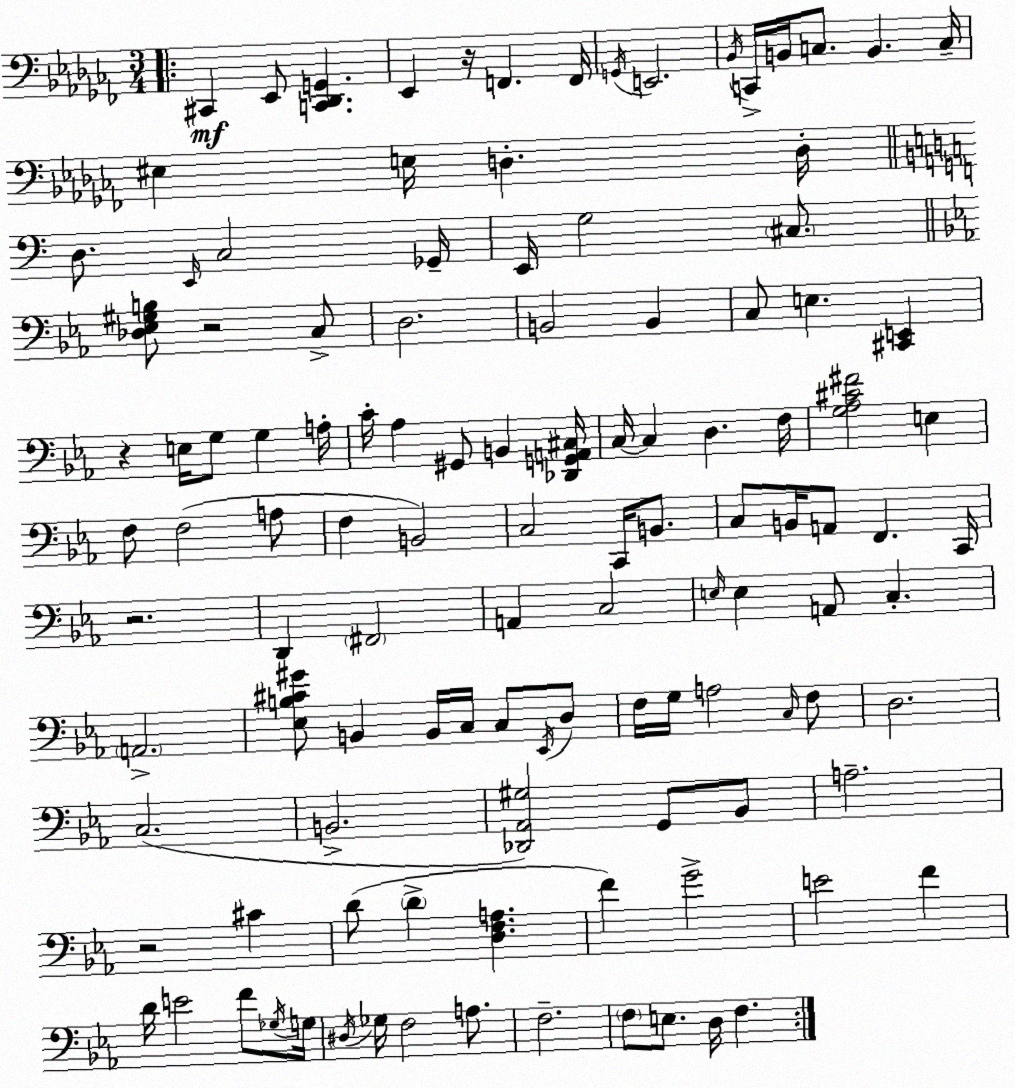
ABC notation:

X:1
T:
M:3/4
L:1/8
K:Abm clef=bass
|: !mf!^C,,2 E,, [=C,,D,,=G,,]3 | E,,2 z/2 =F,,3 =F,,/2 | {/=G,,/2} =E,,6 | {/B,,/2} !accent!=C,,/2 =B,,/2 =C,3/2 =B,,3 !tenuto!=C,/2 |
^E,2 =E,/2 .=D,3 .=D,/2 ||
K:Am clef=bass
D,3/2 {E,,/2} C,4 !tenuto!_G,,/2 | E,,/2 G,4 ^C,3/2 ||
K:Eb clef=bass
[_D,E,^G,=B,] z4 !accent!C, | D,6 | =B,,4 =B,,2 | C, =E,3 [^C,,=E,,]2 |
z2 =E,/2 G, G,2 .=A,/2 | .C/2 A,2 ^G,, =B,,2 [_D,,=G,,=A,,^C,]/2 | C,/2- C,2 D,3 F,/2 | [G,A,^C^F]4 =E,2 |
F, (F,4 =A, | F,2 =B,,4) | C,4 C,,/2 =B,,3/2 | C, =B,,/2 =A,, F,,3 C,,/2 |
z6 | D,,2 ^F,,4 | =A,,2 C,4 | {=E,/2} =E,2 =A,, .C,3 |
!accent!=A,,6 | [E,=B,^C^G] =B,,2 =B,,/2 =C,/2 =C, {/E,,/2} D, | F,/2 G,/2 =A,4 {C,/2} F, | D,6 |
(C,6 | !accent!=B,,6 | [_D,,A,,^G,]4) =G,, B,, | !tenuto!=A,6 |
z4 ^C2 | (D !accent!D2 [D,F,=A,]3 | F2) !accent!G4 | =E4 F2 |
D/2 =E4 F {/_G,/2} =G,/2 | {/^D,/2} _G,/2 F,4 =A,3/2 | !tenuto!F,6 | F, =E,3/2 D,/2 F,3 :|